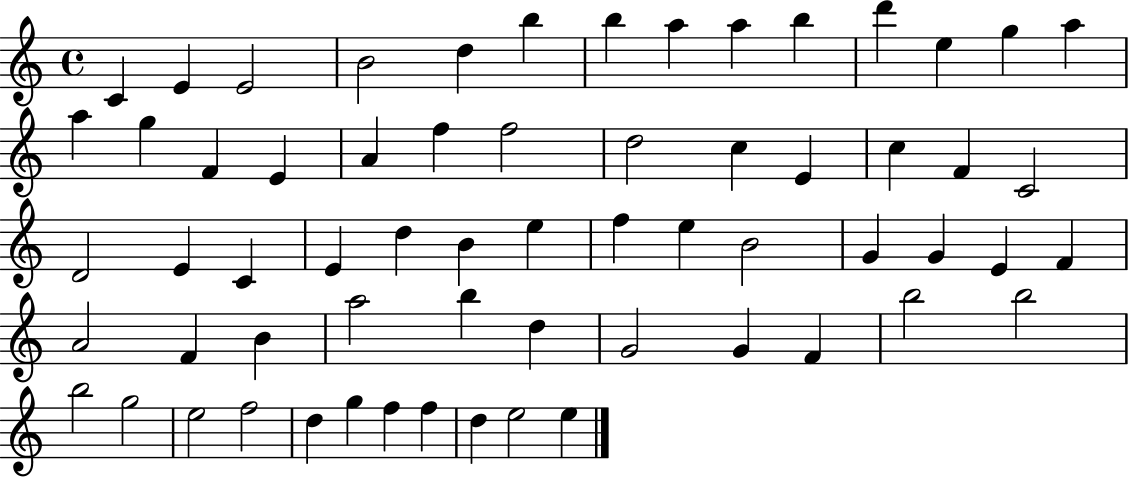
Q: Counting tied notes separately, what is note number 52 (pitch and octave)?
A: B5